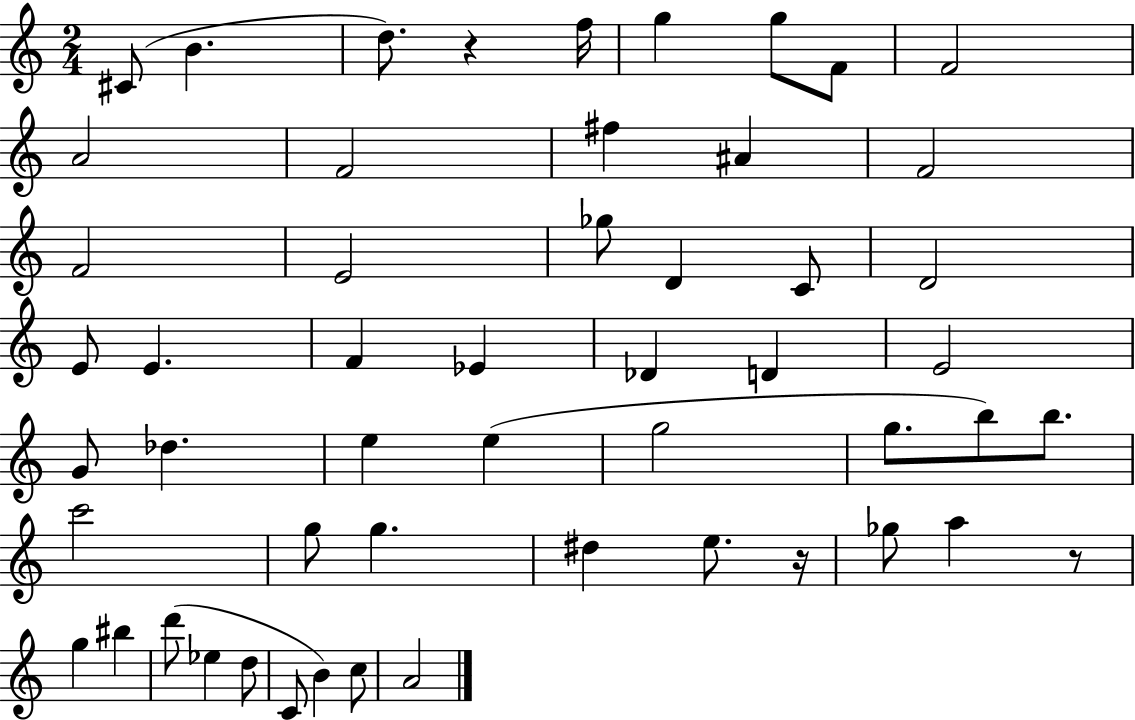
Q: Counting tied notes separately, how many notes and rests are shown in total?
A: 53